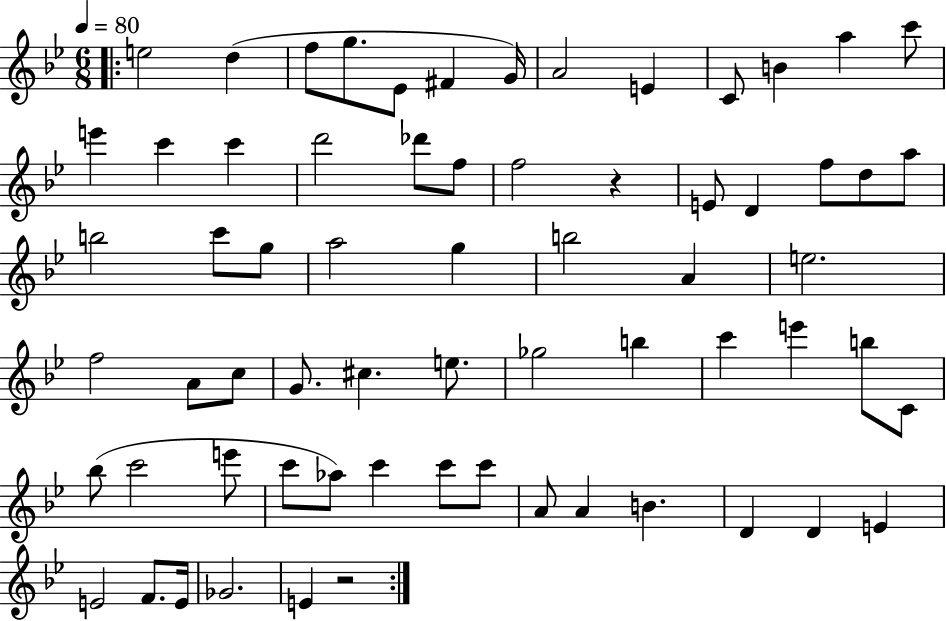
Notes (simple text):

E5/h D5/q F5/e G5/e. Eb4/e F#4/q G4/s A4/h E4/q C4/e B4/q A5/q C6/e E6/q C6/q C6/q D6/h Db6/e F5/e F5/h R/q E4/e D4/q F5/e D5/e A5/e B5/h C6/e G5/e A5/h G5/q B5/h A4/q E5/h. F5/h A4/e C5/e G4/e. C#5/q. E5/e. Gb5/h B5/q C6/q E6/q B5/e C4/e Bb5/e C6/h E6/e C6/e Ab5/e C6/q C6/e C6/e A4/e A4/q B4/q. D4/q D4/q E4/q E4/h F4/e. E4/s Gb4/h. E4/q R/h